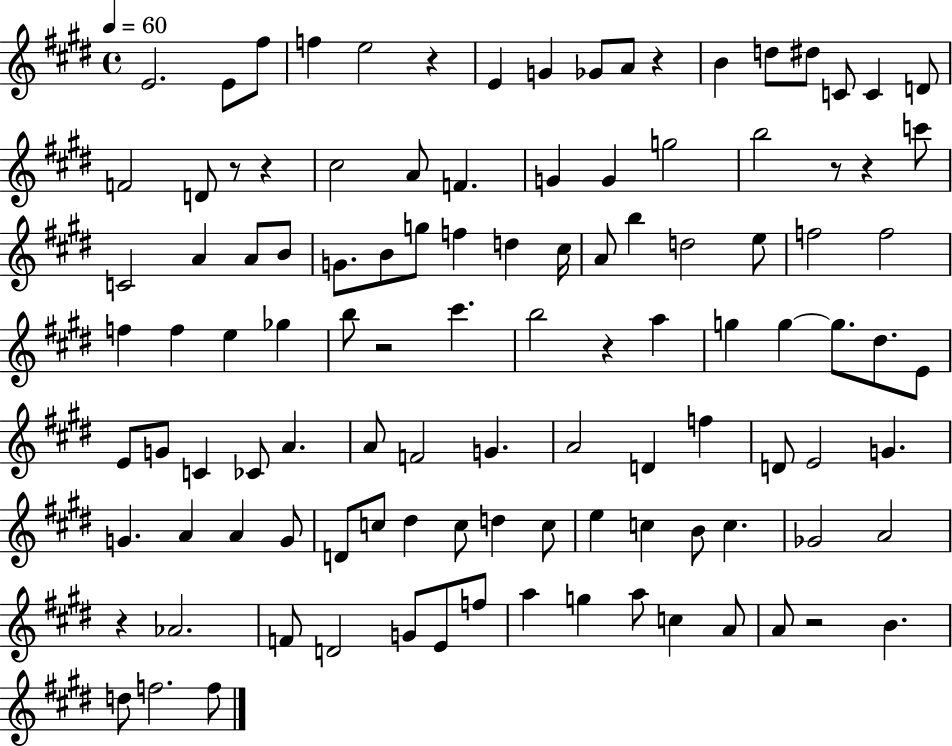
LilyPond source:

{
  \clef treble
  \time 4/4
  \defaultTimeSignature
  \key e \major
  \tempo 4 = 60
  e'2. e'8 fis''8 | f''4 e''2 r4 | e'4 g'4 ges'8 a'8 r4 | b'4 d''8 dis''8 c'8 c'4 d'8 | \break f'2 d'8 r8 r4 | cis''2 a'8 f'4. | g'4 g'4 g''2 | b''2 r8 r4 c'''8 | \break c'2 a'4 a'8 b'8 | g'8. b'8 g''8 f''4 d''4 cis''16 | a'8 b''4 d''2 e''8 | f''2 f''2 | \break f''4 f''4 e''4 ges''4 | b''8 r2 cis'''4. | b''2 r4 a''4 | g''4 g''4~ g''8. dis''8. e'8 | \break e'8 g'8 c'4 ces'8 a'4. | a'8 f'2 g'4. | a'2 d'4 f''4 | d'8 e'2 g'4. | \break g'4. a'4 a'4 g'8 | d'8 c''8 dis''4 c''8 d''4 c''8 | e''4 c''4 b'8 c''4. | ges'2 a'2 | \break r4 aes'2. | f'8 d'2 g'8 e'8 f''8 | a''4 g''4 a''8 c''4 a'8 | a'8 r2 b'4. | \break d''8 f''2. f''8 | \bar "|."
}